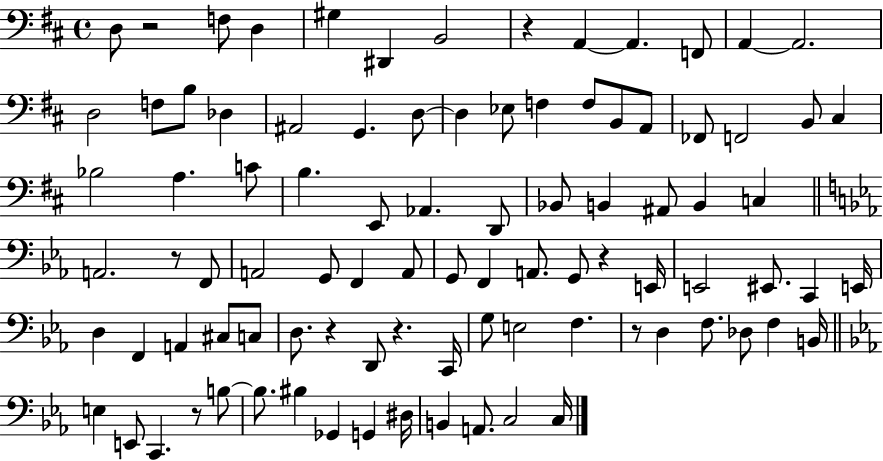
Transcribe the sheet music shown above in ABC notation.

X:1
T:
M:C
L:1/8
K:D clef=bass
D, z4 =F, D,2 | ^G,2 ^D,,2 B,,4 | z2 A,,2- A,,3 =F,, | A,,2- A,,6 |
D,4 =F, B, _D,2 | ^A,,4 G,,3 D,- | D,2 _E, =F,2 =F, B,, A,, | _F,, =F,,4 B,, C,2 |
_B,4 A,3 =C | B,3 E,, _A,,3 D,, | _B,, =B,,2 ^A,, =B,,2 =C,2 ||
K:Eb clef=bass
=A,,6 z F,, | =A,,4 G,, F,,2 =A,, | G,, F,,2 =A,,3/2 G,, z2 =E,,/2 | =E,,4 ^E,,3/2 C,,2 =E,,/2 |
D,2 F,,2 =A,,2 ^C, =C, | D,3/2 z2 D,, z3 C,,/2 | G, =E,4 F,3 | z D,2 F,3/2 _D, F,2 =B,,/2 ||
K:Eb clef=bass
=E,2 =E,, C,,3 z =B,- | =B,3/2 ^B,2 _G,,2 =G,,2 ^D,/2 | =B,,2 =A,,3/2 C,4 C,/2 |]